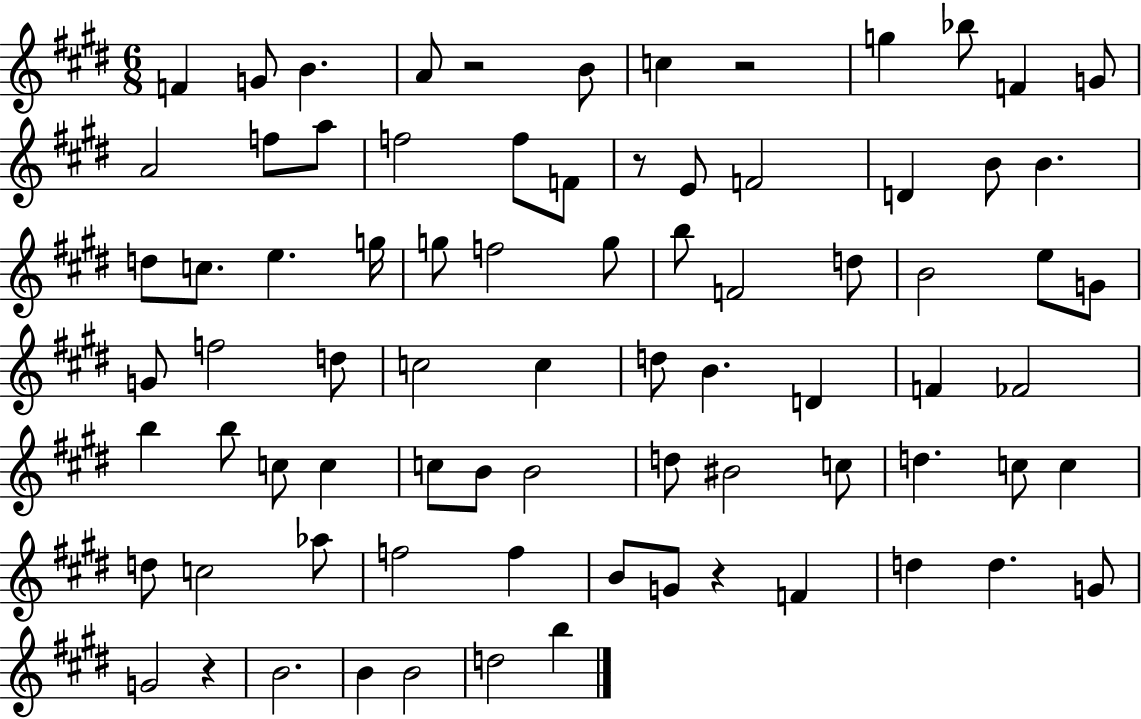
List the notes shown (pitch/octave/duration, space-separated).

F4/q G4/e B4/q. A4/e R/h B4/e C5/q R/h G5/q Bb5/e F4/q G4/e A4/h F5/e A5/e F5/h F5/e F4/e R/e E4/e F4/h D4/q B4/e B4/q. D5/e C5/e. E5/q. G5/s G5/e F5/h G5/e B5/e F4/h D5/e B4/h E5/e G4/e G4/e F5/h D5/e C5/h C5/q D5/e B4/q. D4/q F4/q Fb4/h B5/q B5/e C5/e C5/q C5/e B4/e B4/h D5/e B#4/h C5/e D5/q. C5/e C5/q D5/e C5/h Ab5/e F5/h F5/q B4/e G4/e R/q F4/q D5/q D5/q. G4/e G4/h R/q B4/h. B4/q B4/h D5/h B5/q